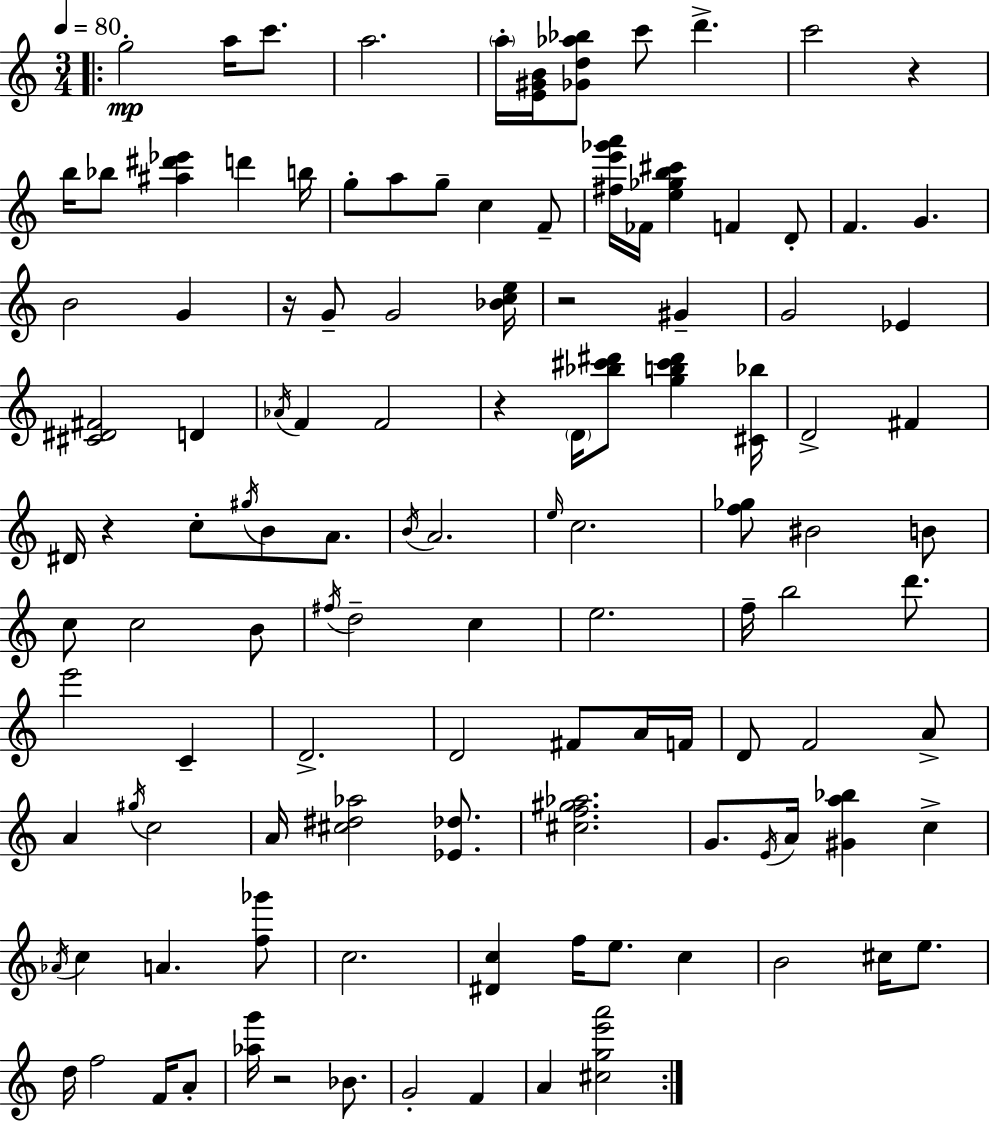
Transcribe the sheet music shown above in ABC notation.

X:1
T:
M:3/4
L:1/8
Q:1/4=80
K:Am
|: !mp!.g4 a/2 c'3/2 | a6 | .a/2 [E^GB]/2 [_Gd_a_b] c' !accent!d'3 | c'4 z2 |
b/2 _b [^a^d'_e']2 =d'2 =b/2 | .g a !tenuto!g c2 !tenuto!F | [^fe'_g'a']/2 _F/2 [e_gb^c']2 =F2 .D | F3 G3 |
B4 G2 | z/2 !tenuto!G G4 [_Bce]/2 | z4 !tenuto!^G2 | G4 _E2 |
[^C^D^F]4 =D2 | {/_A/2} F2 F4 | z2 D/2 [_b^c'^d'] [g=b^c'^d']2 [^C_b]/2 | !accent!D4 ^F2 |
^D/2 z2 .c {/^g/2} B A3/2 | {/B/2} A6 | {e/2} c6 | [f_g] ^B4 =B |
c c4 B | {/^f/2} !tenuto!d4 c2 | e6 | !tenuto!f/2 b4 d'3/2 |
e'4 !tenuto!C2 | !accent!D6 | D4 ^F A/2 =F/2 | D F4 !accent!A |
A2 {/^g/2} c4 | A/2 [^c^d_a]4 [_E_d]3/2 | [^cf^g_a]6 | G3/2 {/E/2} A/2 [^Ga_b]2 !accent!c2 |
{/_A/2} c2 =A3 [f_g'] | c6 | [^Dc]2 f/2 e3/2 c2 | B4 ^c/2 e3/2 |
d/2 f4 F/2 .A | [_ag']/2 z4 _B3/2 | .G4 F2 | A2 [^cge'a']4 :|